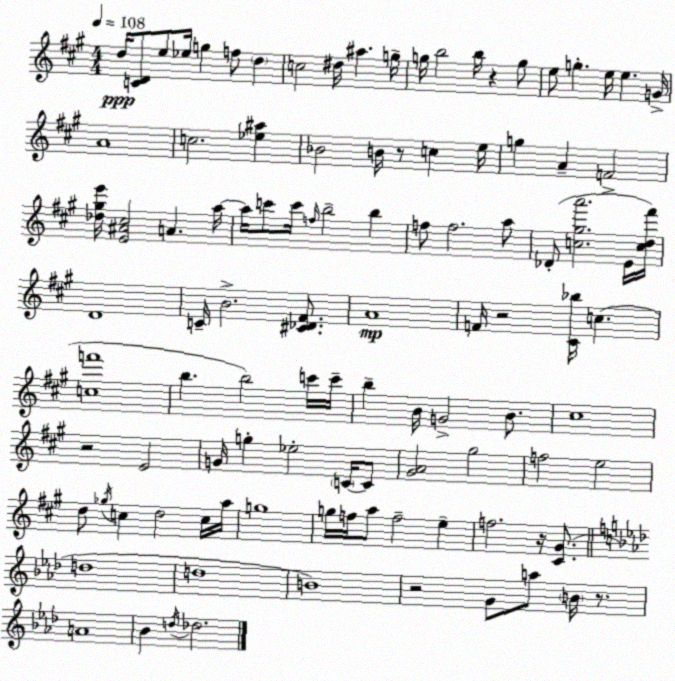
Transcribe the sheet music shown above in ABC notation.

X:1
T:
M:4/4
L:1/8
Q:1/4=108
K:A
!ppp!d/2 [=CD] e _e/2 =g2 =f d2 | =c4 ^d/2 ^a3 !tenuto!=g/2 | =g/2 b4 b/2 z2 =g | e .=g3 e/2 e3 !accent!=G/2 |
A8 | =c6 [_e^a]2 | _B4 =B/2 z =c2 e/2 | =g2 !tenuto!A2 !accent!=F4 |
[_dge']/2 [E^Ac]4 =A3 =a/2- | a/2 =c' =c'/2 {=f/2} !tenuto!b4 b2 | =f =f6 a | (._D [=cga']6 E/2 [=c=df']/2) |
D8 | !tenuto!=C/2 !accent!B6 [^C_DF]3/2 | !mp!A8 | =F/2 z4 [C_b]/2 (=c3 |
[=c=f']8 | b3 b4) =c'/2 !tenuto!=c'/2 | !tenuto!b2 B/2 !accent!=G4 B3/2 | c8 |
z4 E4 | =G/2 .=g2 ._e4 =C/2- =C | [GA]4 g4 | =f4 e4 |
d {/_g/2} =c2 d4 =c/2 a/2 | =g8 | =g/2 =f/2 a !tenuto!=f4 !tenuto!e2 | =f6 z/2 ([CG]3/2 ||
K:Ab
=d8 | =d8 | =B8) | z4 G =a =B/2 z3/2 |
=A8 | B2 {/=d/2} _d6 |]